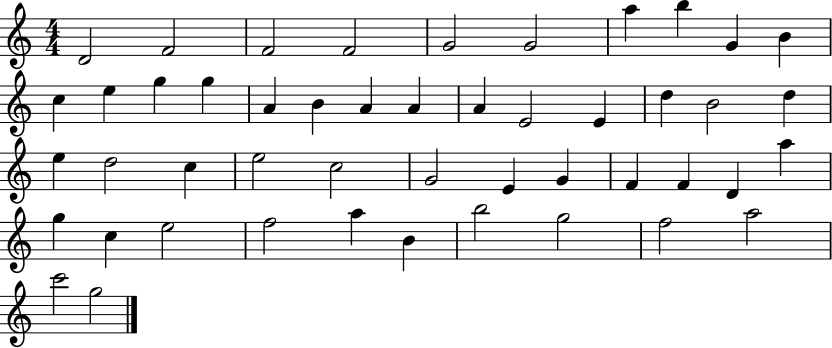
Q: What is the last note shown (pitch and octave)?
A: G5